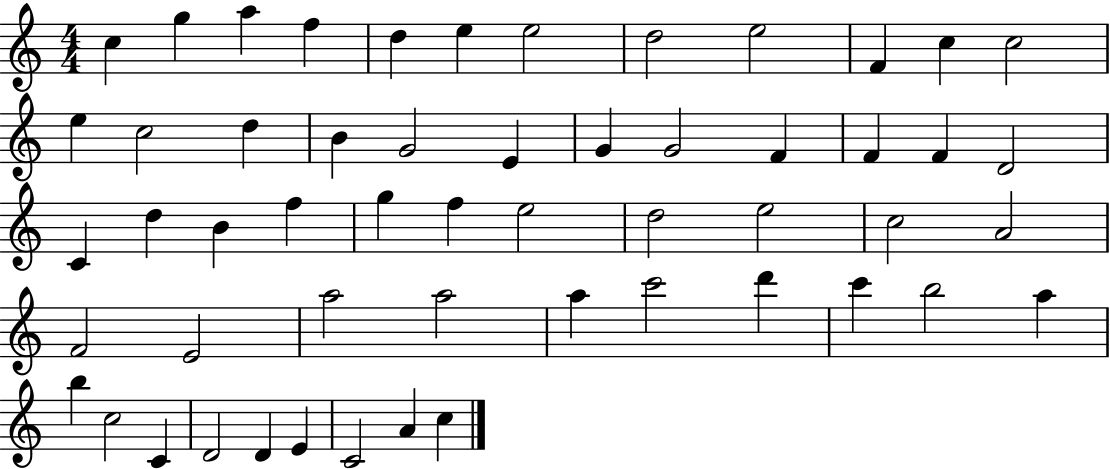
C5/q G5/q A5/q F5/q D5/q E5/q E5/h D5/h E5/h F4/q C5/q C5/h E5/q C5/h D5/q B4/q G4/h E4/q G4/q G4/h F4/q F4/q F4/q D4/h C4/q D5/q B4/q F5/q G5/q F5/q E5/h D5/h E5/h C5/h A4/h F4/h E4/h A5/h A5/h A5/q C6/h D6/q C6/q B5/h A5/q B5/q C5/h C4/q D4/h D4/q E4/q C4/h A4/q C5/q